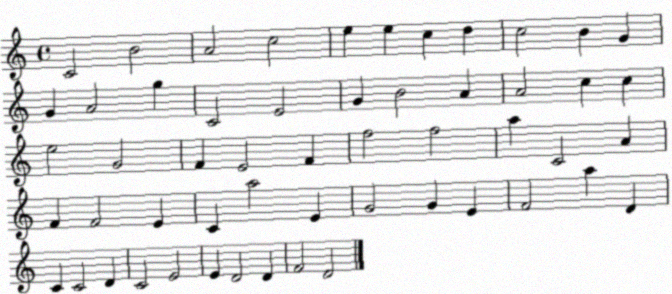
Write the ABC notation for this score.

X:1
T:
M:C
L:1/8
K:C
C4 B4 | A4 c4 | e2 e2 c2 d2 | c4 B2 G2 |
G2 A4 g2 | C4 E4 | G2 B4 A2 | A4 c2 c2 |
e4 G4 | F2 E4 F2 | f4 f4 | a2 C4 A2 |
F2 F4 E2 | C2 a4 E2 | G4 G2 E2 | F4 a2 D2 |
C2 C4 D2 | C4 E4 | E2 D4 D2 | F4 D4 |]